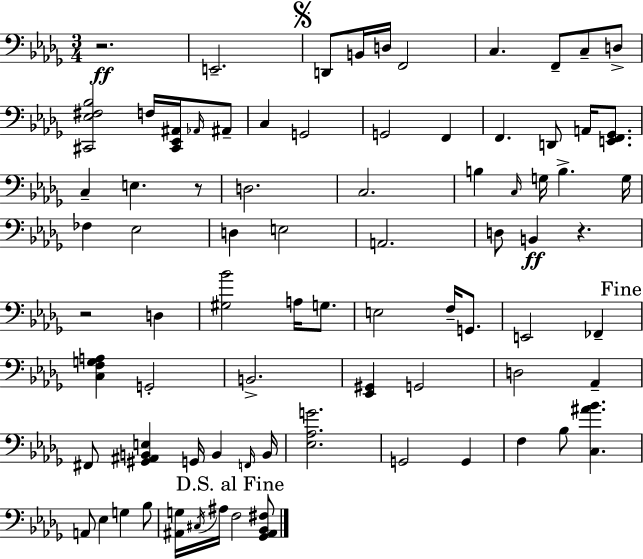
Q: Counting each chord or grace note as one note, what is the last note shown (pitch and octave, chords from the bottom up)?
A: [Gb2,A#2,Bb2,F#3]